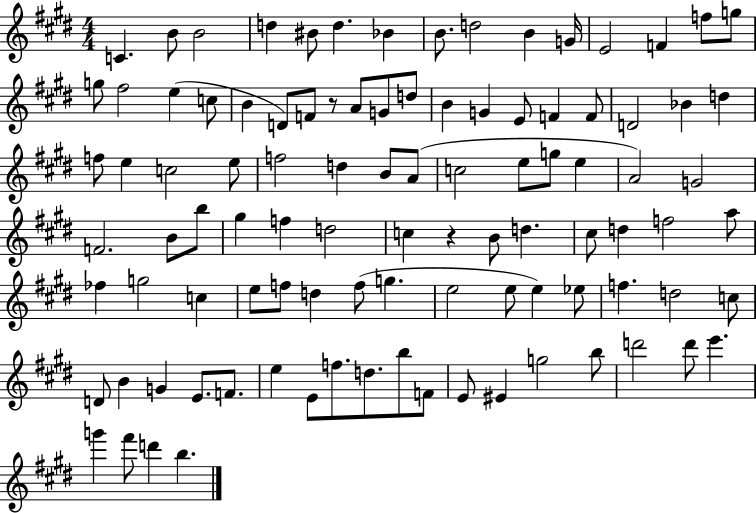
X:1
T:
M:4/4
L:1/8
K:E
=C3 B B4 | =d2 ^B =d3 _B2 | B3/2 =d4 B2 =G/2 | E4 =F2 =f =g |
=g f4 (e2 =c | B2 =D) =F z A =G =d | B2 =G2 E =F2 =F | =D4 _B2 =d2 |
=f e2 =c4 e | =f4 =d2 B (A | =c4 e =g e2 | A4) =G4 |
=F6 B b | g2 =f2 =d4 | =c2 z2 B =d3 | c =d2 =f4 a |
_f2 =g4 =c2 | e =f =d2 (=f =g3 | e4 e e2) _e | =f3 =d4 =c |
=D B2 =G2 E3/2 =F3/2 | e2 E =f3/2 =d3/2 b =F | E ^E2 =g4 b | =d'4 =d' e'3 |
=g'2 f' =d'2 b3 |]